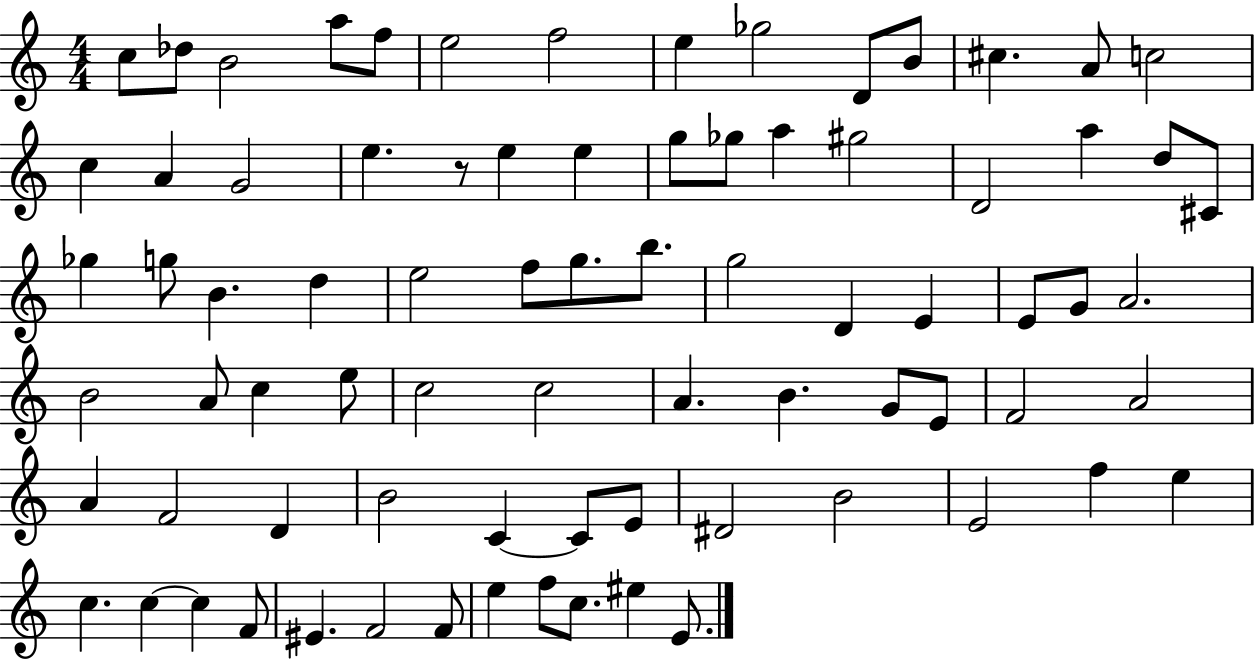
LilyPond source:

{
  \clef treble
  \numericTimeSignature
  \time 4/4
  \key c \major
  c''8 des''8 b'2 a''8 f''8 | e''2 f''2 | e''4 ges''2 d'8 b'8 | cis''4. a'8 c''2 | \break c''4 a'4 g'2 | e''4. r8 e''4 e''4 | g''8 ges''8 a''4 gis''2 | d'2 a''4 d''8 cis'8 | \break ges''4 g''8 b'4. d''4 | e''2 f''8 g''8. b''8. | g''2 d'4 e'4 | e'8 g'8 a'2. | \break b'2 a'8 c''4 e''8 | c''2 c''2 | a'4. b'4. g'8 e'8 | f'2 a'2 | \break a'4 f'2 d'4 | b'2 c'4~ c'8 e'8 | dis'2 b'2 | e'2 f''4 e''4 | \break c''4. c''4~ c''4 f'8 | eis'4. f'2 f'8 | e''4 f''8 c''8. eis''4 e'8. | \bar "|."
}